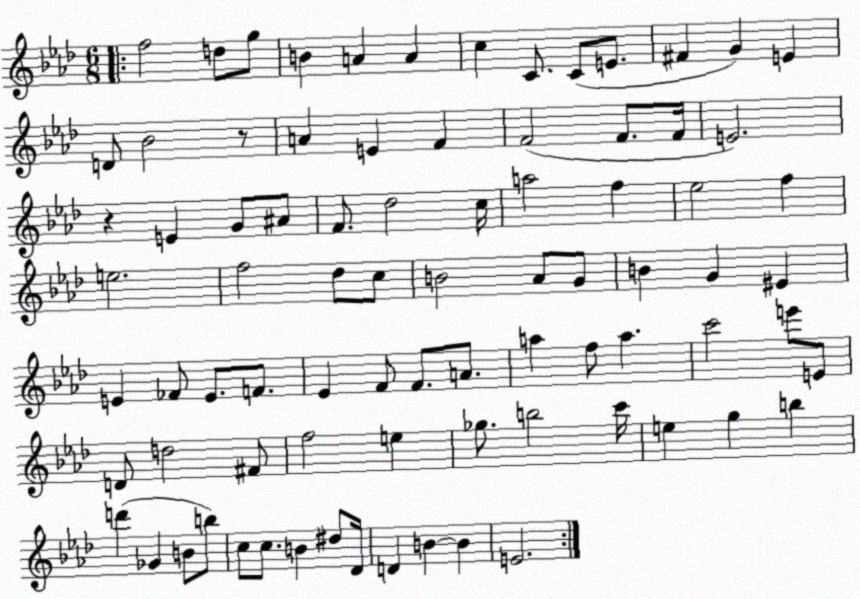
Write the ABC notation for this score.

X:1
T:
M:6/8
L:1/8
K:Ab
|: f4 =d g | =B2 =A2 =A2 | c2 C3/2 (C =E3/2 | ^F2 G2) =E2 |
=D B4 z | =A2 =E2 F2 | (F4 F3/2 F/2 | =E6) |
z2 =E2 G ^A | F3/2 d4 c/2 | =a4 f2 | e4 f2 |
=e6 | f4 d c | =B4 A G | =B2 G2 ^E2 |
=E2 _F =E3/2 =F3/2 | E2 F F3/2 =A3/2 | =a2 f =a3 | c'4 =e' =E |
=D =d4 ^F | f4 =e2 | _g3/2 =b4 c'/2 | =e2 g2 =b2 |
(=d'2 _G2 =B =b) | c c3/2 =B2 ^d _D/2 | =D2 =B2- =B2 | =E6 :|